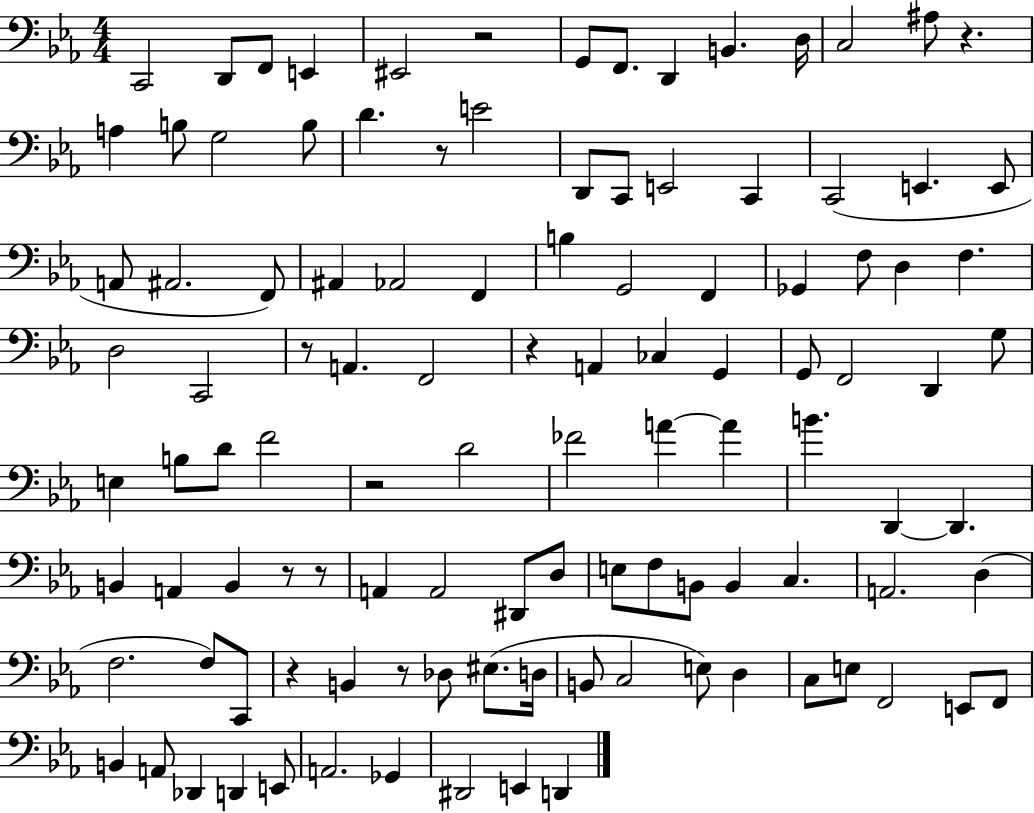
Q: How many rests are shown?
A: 10